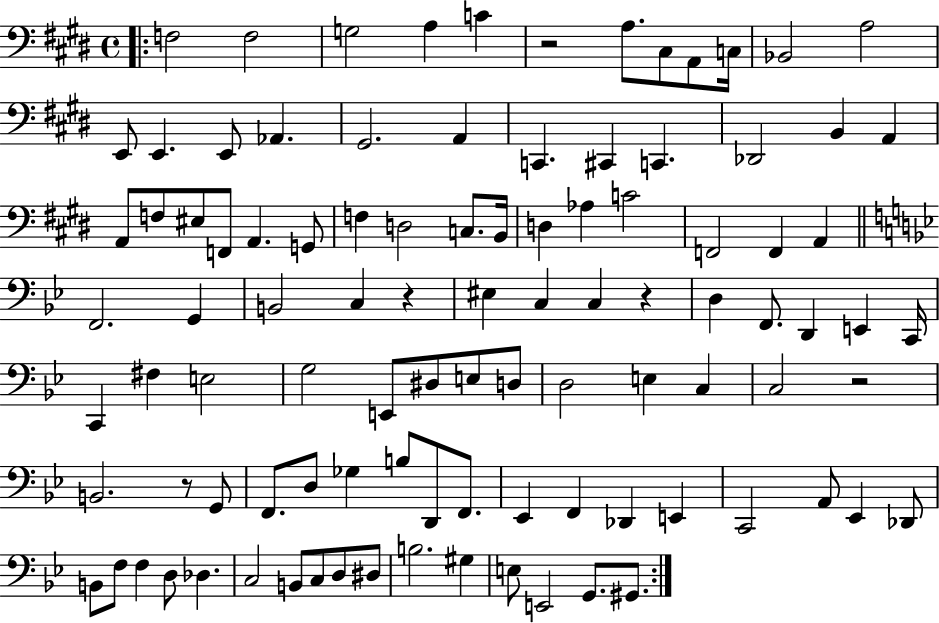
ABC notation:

X:1
T:
M:C
L:1/8
K:E clef=bass
|: =F,4 =F,4 | =G,4 A,2 =C2 | z4 A,3/2 C, A,, =C,/2 | _B,,4 A,4 |
E,, E,,3 E,, _A,,3 | G,,6 A,,2 | =C,,3 ^C,,2 =C,,3 | _D,,4 B,,2 A,,2 |
A,, =F, ^E, =F,, A,,3 =G,, | =F,2 =D,4 =C,3/2 B,,/2 | =D,2 _A,2 =C4 | =F,,4 =F,,2 A,,2 ||
K:Bb clef=bass
F,,6 G,,2 | =B,,4 C,2 z2 | ^E,2 C,2 C,2 z2 | D,2 F,,3/2 D,,2 =E,,2 C,,/2 |
C,,2 ^F,2 =E,4 | G,4 =E,, ^D, =E, =D, | D,4 =E,2 C,2 | C,4 z4 |
=B,,6 z G,, | F,,3/2 D, _G,2 =B, D,, F,,3/2 | E,,2 F,,2 _D,,2 =E,,2 | C,,4 A,, E,,2 _D,, |
=B,, F, F,2 D, _D,3 | C,4 =B,, C, D, ^D, | =B,6 ^G,2 | =E, =E,,4 G,,3/2 ^G,,3/2 :|